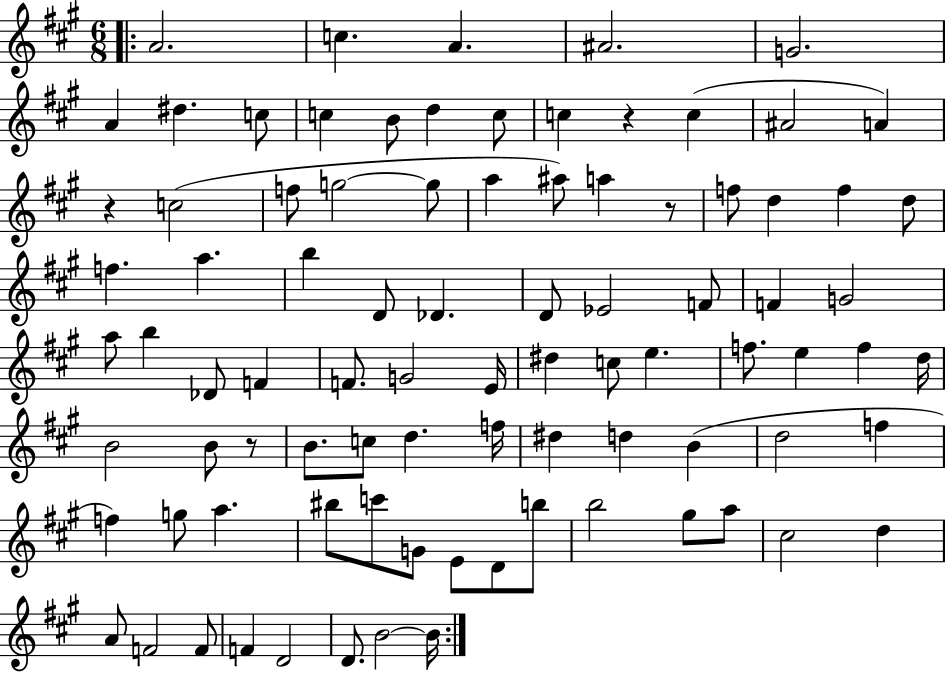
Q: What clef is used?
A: treble